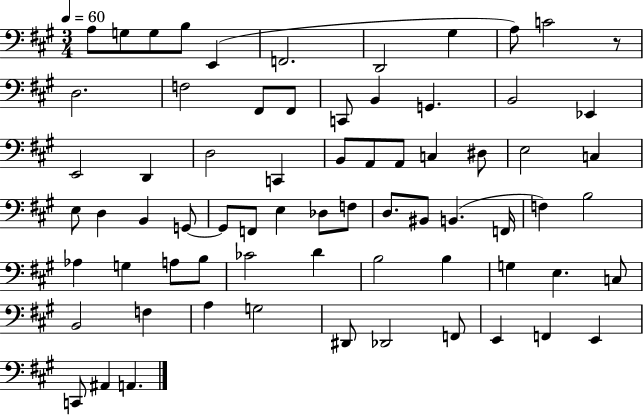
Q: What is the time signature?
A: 3/4